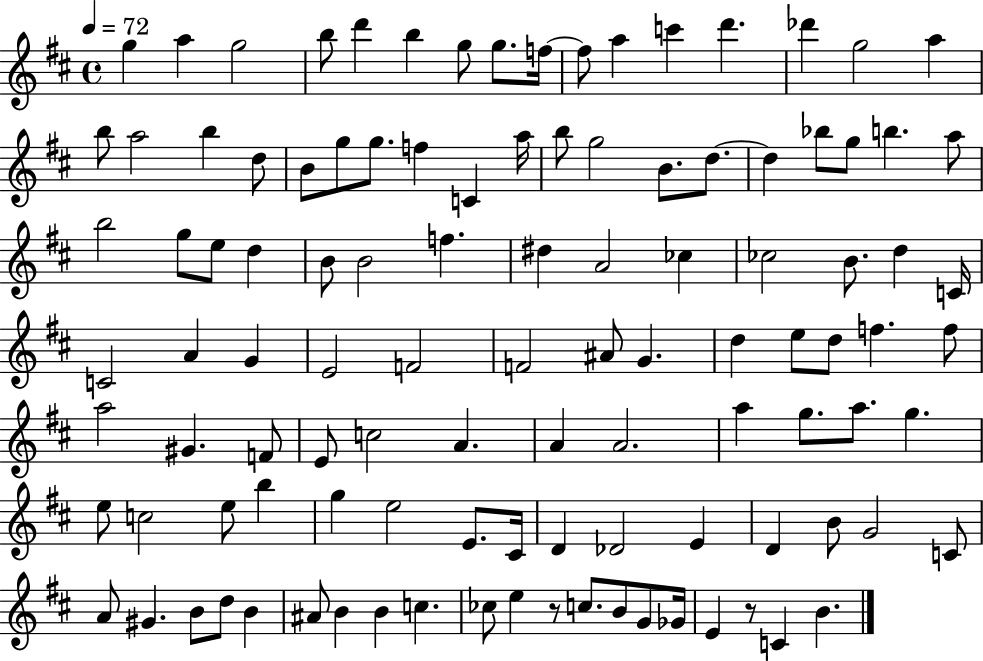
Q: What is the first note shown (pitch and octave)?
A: G5